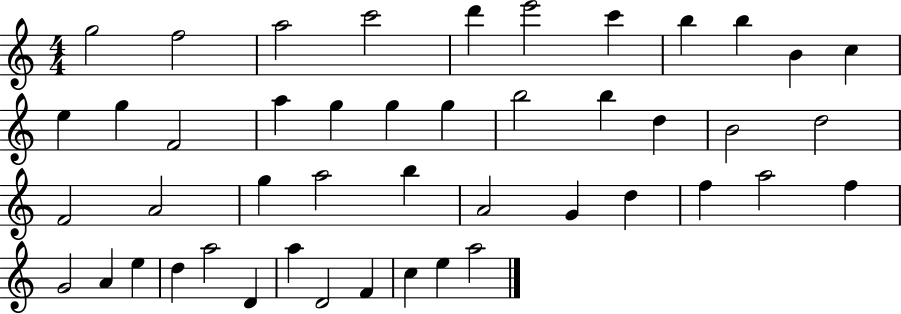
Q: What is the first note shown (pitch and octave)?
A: G5